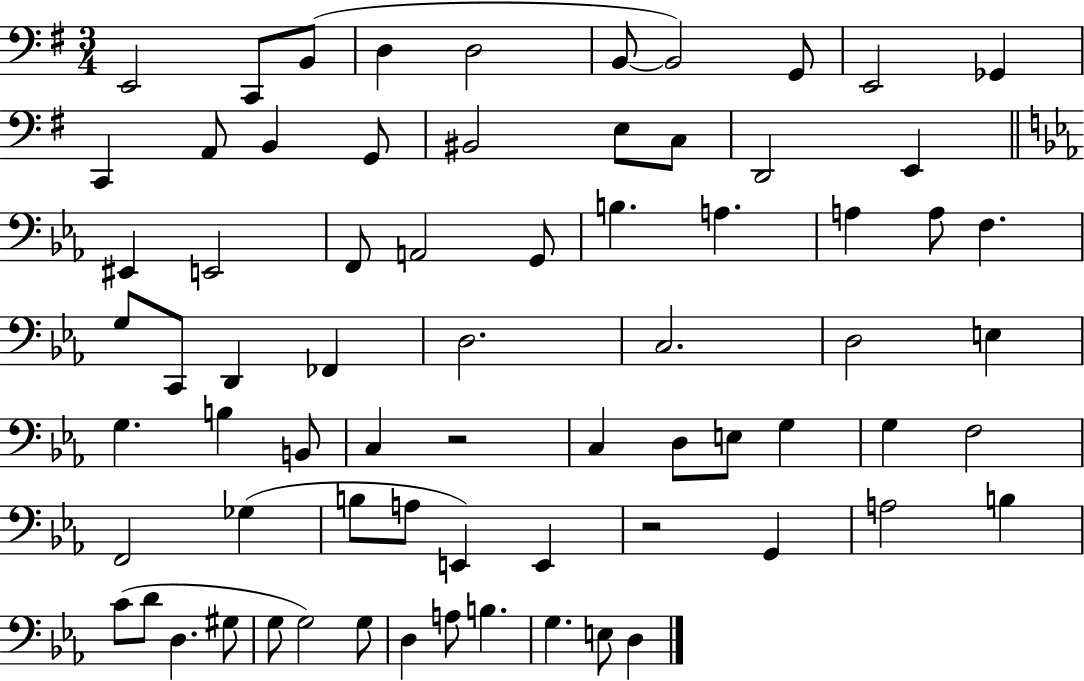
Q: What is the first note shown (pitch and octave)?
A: E2